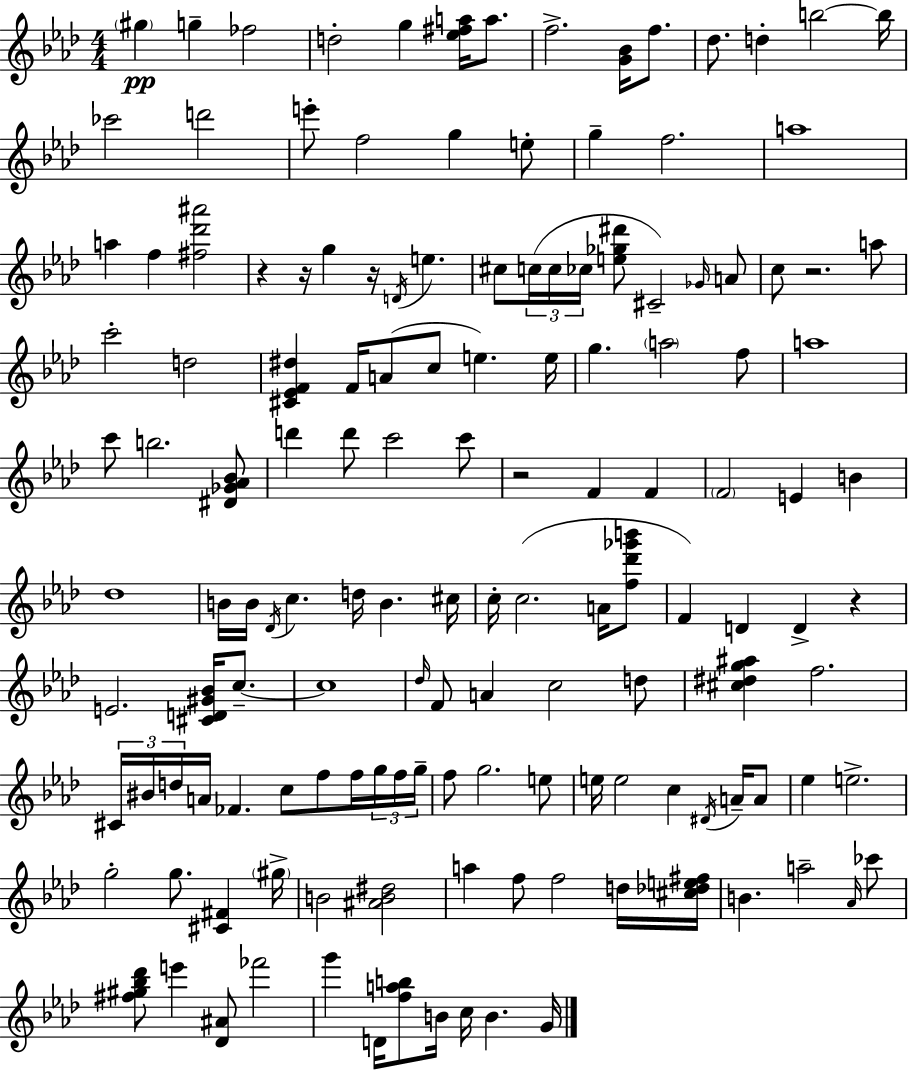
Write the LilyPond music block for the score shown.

{
  \clef treble
  \numericTimeSignature
  \time 4/4
  \key f \minor
  \parenthesize gis''4\pp g''4-- fes''2 | d''2-. g''4 <ees'' fis'' a''>16 a''8. | f''2.-> <g' bes'>16 f''8. | des''8. d''4-. b''2~ b''16 | \break ces'''2 d'''2 | e'''8-. f''2 g''4 e''8-. | g''4-- f''2. | a''1 | \break a''4 f''4 <fis'' des''' ais'''>2 | r4 r16 g''4 r16 \acciaccatura { d'16 } e''4. | cis''8 \tuplet 3/2 { c''16( c''16 ces''16 } <e'' ges'' dis'''>8 cis'2--) \grace { ges'16 } a'8 | c''8 r2. a''8 | \break c'''2-. d''2 | <cis' ees' f' dis''>4 f'16 a'8( c''8 e''4.) e''16 | g''4. \parenthesize a''2 f''8 | a''1 | \break c'''8 b''2. <dis' ges' aes' bes'>8 | d'''4 d'''8 c'''2 c'''8 | r2 f'4 f'4 | \parenthesize f'2 e'4 b'4 | \break des''1 | b'16 b'16 \acciaccatura { des'16 } c''4. d''16 b'4. cis''16 | c''16-. c''2.( a'16 <f'' des''' ges''' b'''>8 | f'4) d'4 d'4-> r4 | \break e'2. <cis' d' gis' bes'>16 c''8.--~ | c''1 | \grace { des''16 } f'8 a'4 c''2 d''8 | <cis'' dis'' g'' ais''>4 f''2. | \break \tuplet 3/2 { cis'16 bis'16 d''16 } a'16 fes'4. c''8 f''8 f''16 \tuplet 3/2 { g''16 f''16 g''16-- } | f''8 g''2. e''8 | e''16 e''2 c''4 \acciaccatura { dis'16 } a'16-- a'8 | ees''4 e''2.-> | \break g''2-. g''8. <cis' fis'>4 \parenthesize gis''16-> | b'2 <ais' b' dis''>2 | a''4 f''8 f''2 d''16 <cis'' des'' e'' fis''>16 | b'4. a''2-- \grace { aes'16 } ces'''8 | \break <fis'' gis'' bes'' des'''>8 e'''4 <des' ais'>8 fes'''2 | g'''4 d'16 <f'' a'' b''>8 b'16 c''16 b'4. g'16 | \bar "|."
}